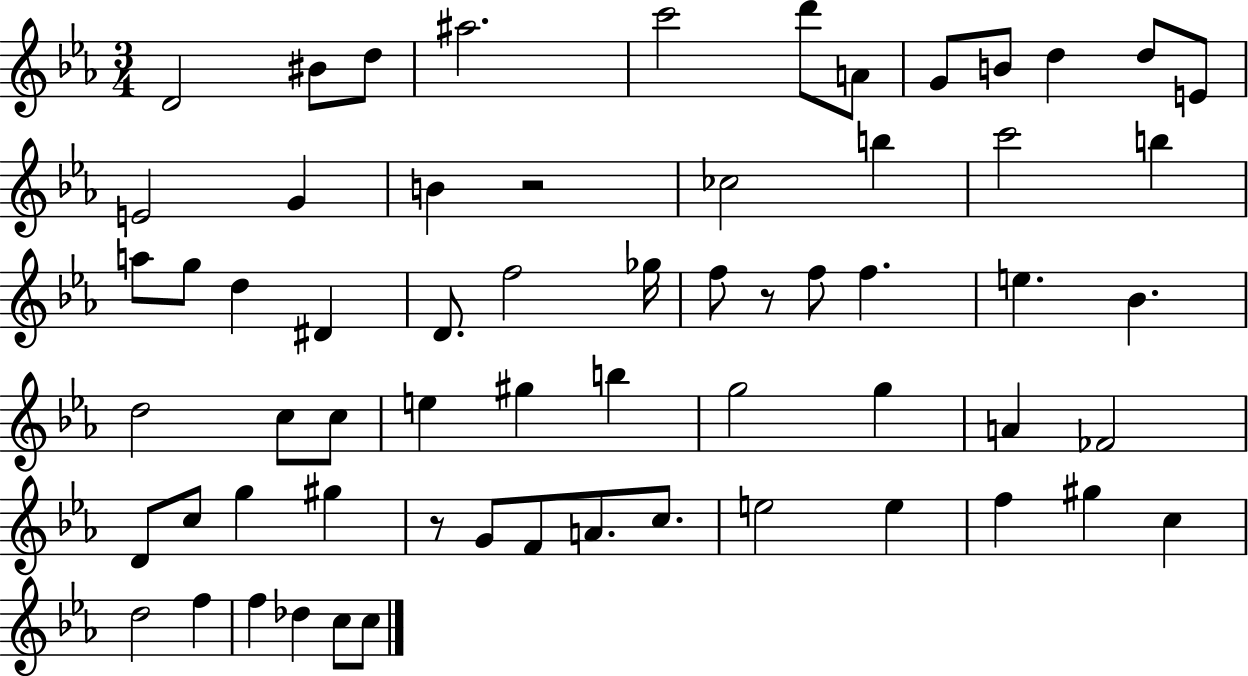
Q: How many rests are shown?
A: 3